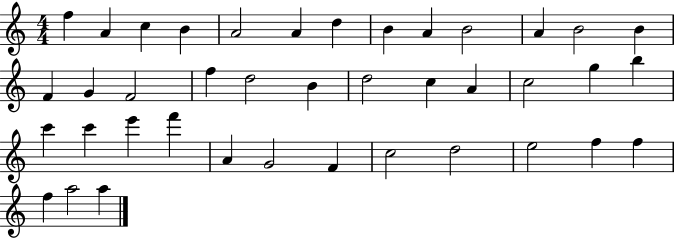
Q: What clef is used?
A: treble